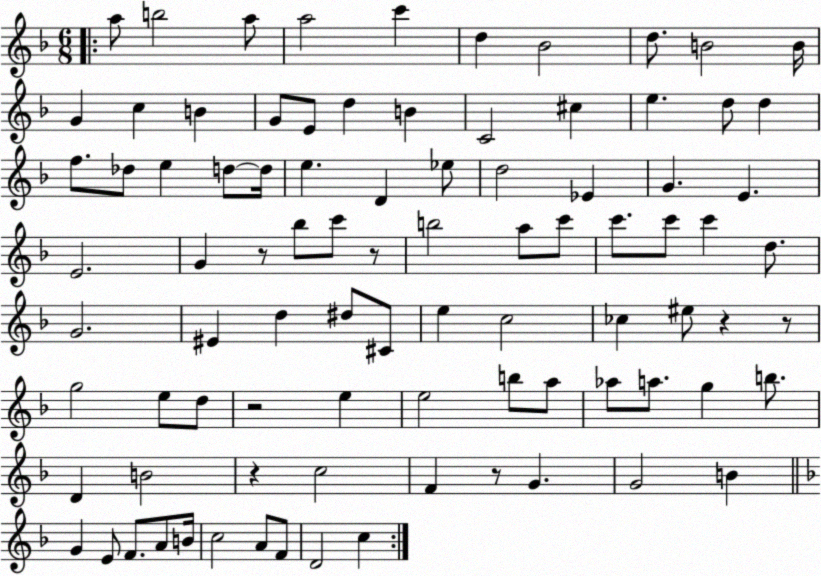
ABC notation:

X:1
T:
M:6/8
L:1/8
K:F
|: a =b4 a | a4 c'2 | d2 B4 | d3/2 =B4 =B/2 |
G2 c2 =B2 | G E d2 =B2 | C4 ^c2 | e3 d d2 |
f3/2 _d e2 =d- =d/2 | e3 D2 _e | d4 _E2 | G3 E3 |
E6 | G2 z b c' z | =b4 a c' | c'3/2 c' c'2 d3/2 |
G6 | ^E2 d2 ^d ^C | e2 c4 | _c2 ^e z2 z |
g4 e d | z4 e2 | e4 =b a | _a =a3/2 g2 =b3/2 |
D2 =B4 | z2 c4 | F2 z G3 | G4 =B2 ||
K:Dm
G2 E F3/2 A =B/2 | c4 A F | D4 c2 :|